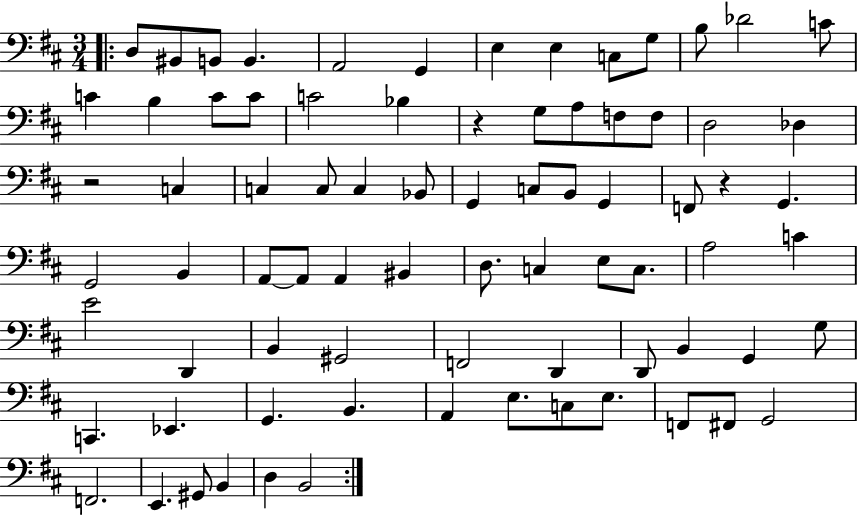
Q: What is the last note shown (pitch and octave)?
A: B2